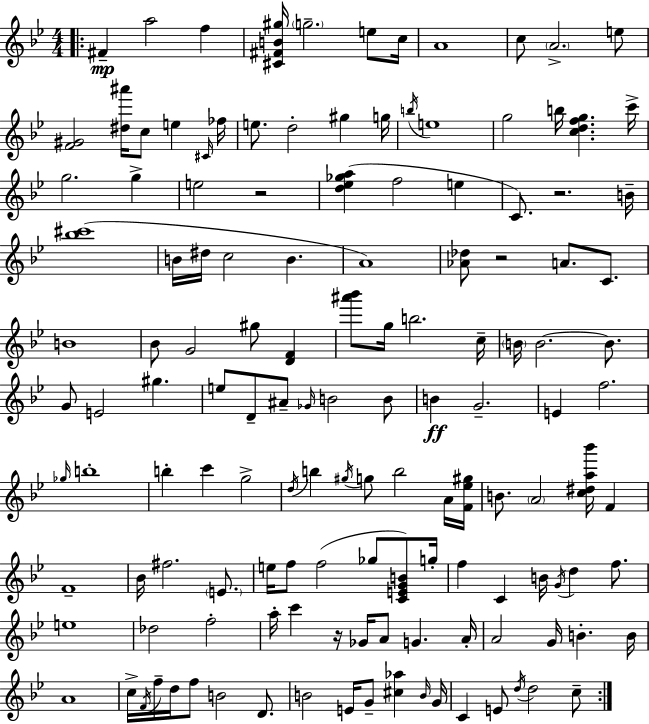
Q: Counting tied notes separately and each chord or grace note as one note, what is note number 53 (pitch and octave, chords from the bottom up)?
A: C5